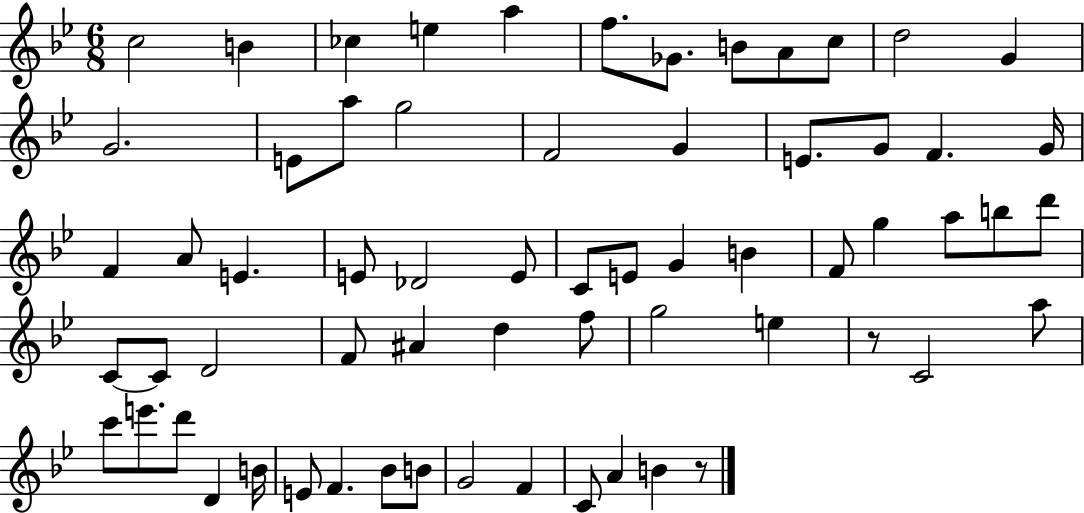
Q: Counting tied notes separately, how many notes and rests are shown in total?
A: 64